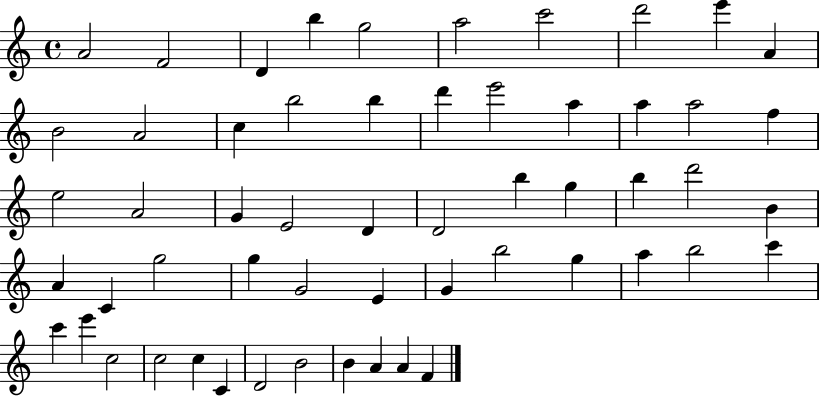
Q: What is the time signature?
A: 4/4